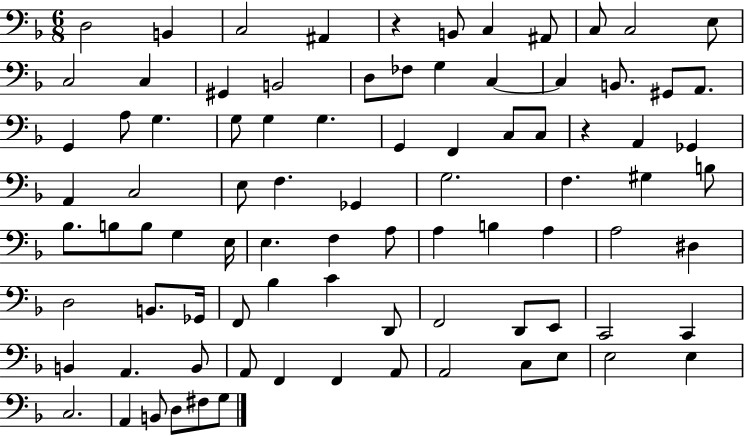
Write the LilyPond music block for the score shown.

{
  \clef bass
  \numericTimeSignature
  \time 6/8
  \key f \major
  d2 b,4 | c2 ais,4 | r4 b,8 c4 ais,8 | c8 c2 e8 | \break c2 c4 | gis,4 b,2 | d8 fes8 g4 c4~ | c4 b,8. gis,8 a,8. | \break g,4 a8 g4. | g8 g4 g4. | g,4 f,4 c8 c8 | r4 a,4 ges,4 | \break a,4 c2 | e8 f4. ges,4 | g2. | f4. gis4 b8 | \break bes8. b8 b8 g4 e16 | e4. f4 a8 | a4 b4 a4 | a2 dis4 | \break d2 b,8. ges,16 | f,8 bes4 c'4 d,8 | f,2 d,8 e,8 | c,2 c,4 | \break b,4 a,4. b,8 | a,8 f,4 f,4 a,8 | a,2 c8 e8 | e2 e4 | \break c2. | a,4 b,8 d8 fis8 g8 | \bar "|."
}